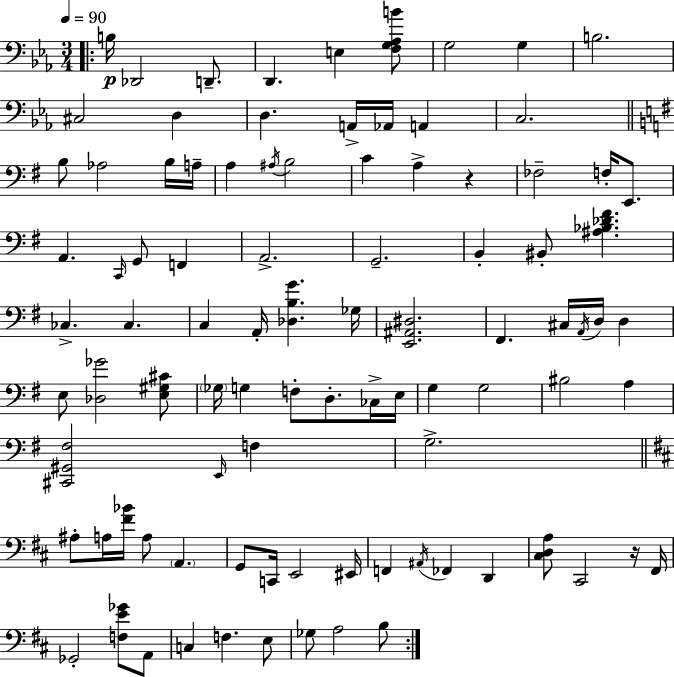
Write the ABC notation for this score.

X:1
T:
M:3/4
L:1/8
Q:1/4=90
K:Cm clef=bass
|: !p!=B,/2 _D,,4 !tenuto!=D,,3/2 | D,,3 =E,2 [F,G,A,=B] | G,4 G,2 | =B,6 |
^C,4 D,2 | D,3 !accent!=A,,/2 _A,,/2 =A,,2 | C,6 ||
K:Em clef=bass
B, _A,4 B,/2 !tenuto!=A,/2 | A,2 {/^A,/2} B,4 | C2 !accent!A,2 z2 | !tenuto!_F,4 .=F,/2 E,,3/2 |
A,,3 {C,,/2} G,, =F,,2 | !accent!A,,6 | !tenuto!G,,6 | .B,,2 .^B,, [^A,_B,_DF]3 |
!accent!_C,3 _C,3 | C,2 .A,,/2 [_D,B,G]3 _G,/2 | [E,,^A,,^D,]6 | F,,3 ^C,/2 {/A,,/2} D,/2 D,2 |
E, [_D,_G]4 [E,^G,^C] | _G,/2 =G,2 .=F, .D,3/2 !accent!_C,/2 E,/2 | G,2 G,4 | ^B,4 A,2 |
[^C,,^G,,F,]4 {E,,/2} =F,2 | !accent!G,6 ||
K:Bm clef=bass
.^A, =A,/2 [F_B]/2 =A, =A,,3 | G,, =C,,/2 E,,4 ^E,,/2 | =F,,2 {/^A,,/2} _F,,2 D,,2 | [C,D,A,] C,,4 z/2 F,,/2 |
._G,,4 [=F,E_G] A,, | =C,2 =F,3 E, | _G, A,4 B, :|